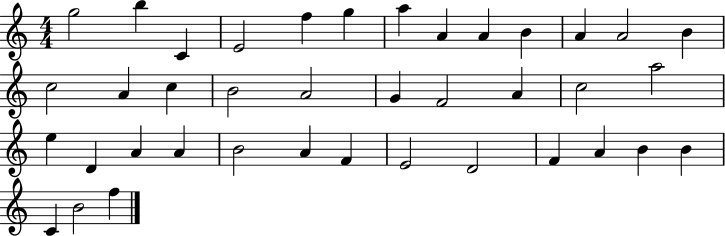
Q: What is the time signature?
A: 4/4